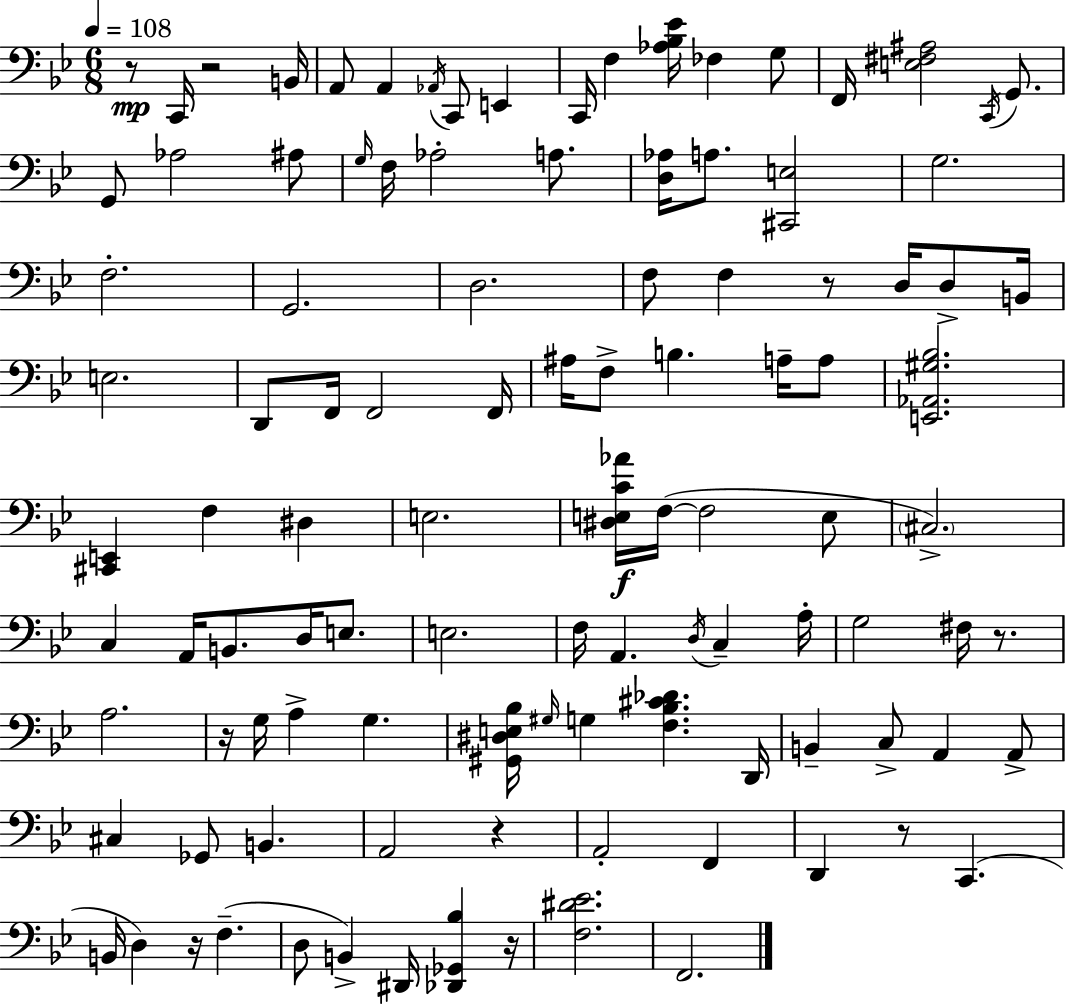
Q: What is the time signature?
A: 6/8